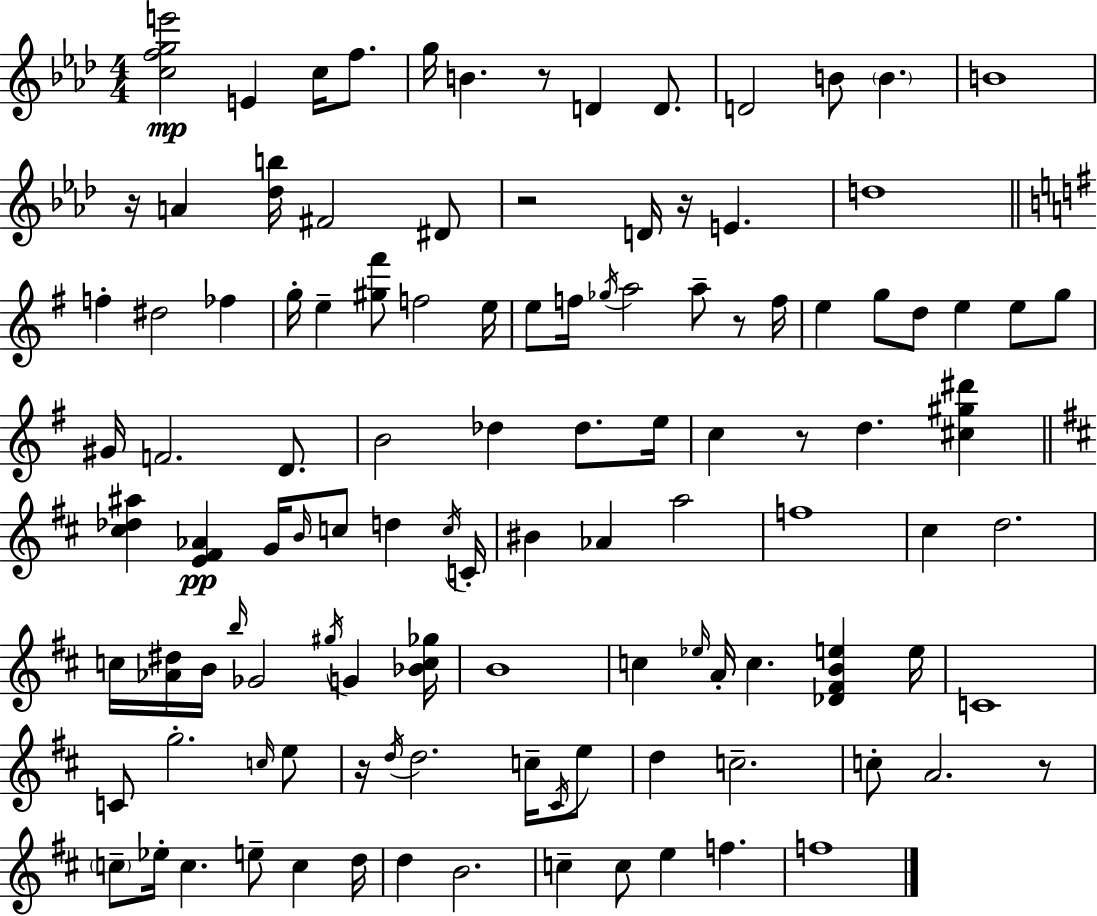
[C5,F5,G5,E6]/h E4/q C5/s F5/e. G5/s B4/q. R/e D4/q D4/e. D4/h B4/e B4/q. B4/w R/s A4/q [Db5,B5]/s F#4/h D#4/e R/h D4/s R/s E4/q. D5/w F5/q D#5/h Fb5/q G5/s E5/q [G#5,F#6]/e F5/h E5/s E5/e F5/s {Gb5/s} A5/h A5/e R/e F5/s E5/q G5/e D5/e E5/q E5/e G5/e G#4/s F4/h. D4/e. B4/h Db5/q Db5/e. E5/s C5/q R/e D5/q. [C#5,G#5,D#6]/q [C#5,Db5,A#5]/q [E4,F#4,Ab4]/q G4/s {B4/s} C5/e D5/q {C5/s} C4/s B#4/q Ab4/q A5/h F5/w C#5/q D5/h. C5/s [Ab4,D#5]/s B4/s {B5/s} Gb4/h {G#5/s} G4/q [Bb4,C5,Gb5]/s B4/w C5/q {Eb5/s} A4/s C5/q. [Db4,F#4,B4,E5]/q E5/s C4/w C4/e G5/h. {C5/s} E5/e R/s {D5/s} D5/h. C5/s {C#4/s} E5/e D5/q C5/h. C5/e A4/h. R/e C5/e Eb5/s C5/q. E5/e C5/q D5/s D5/q B4/h. C5/q C5/e E5/q F5/q. F5/w